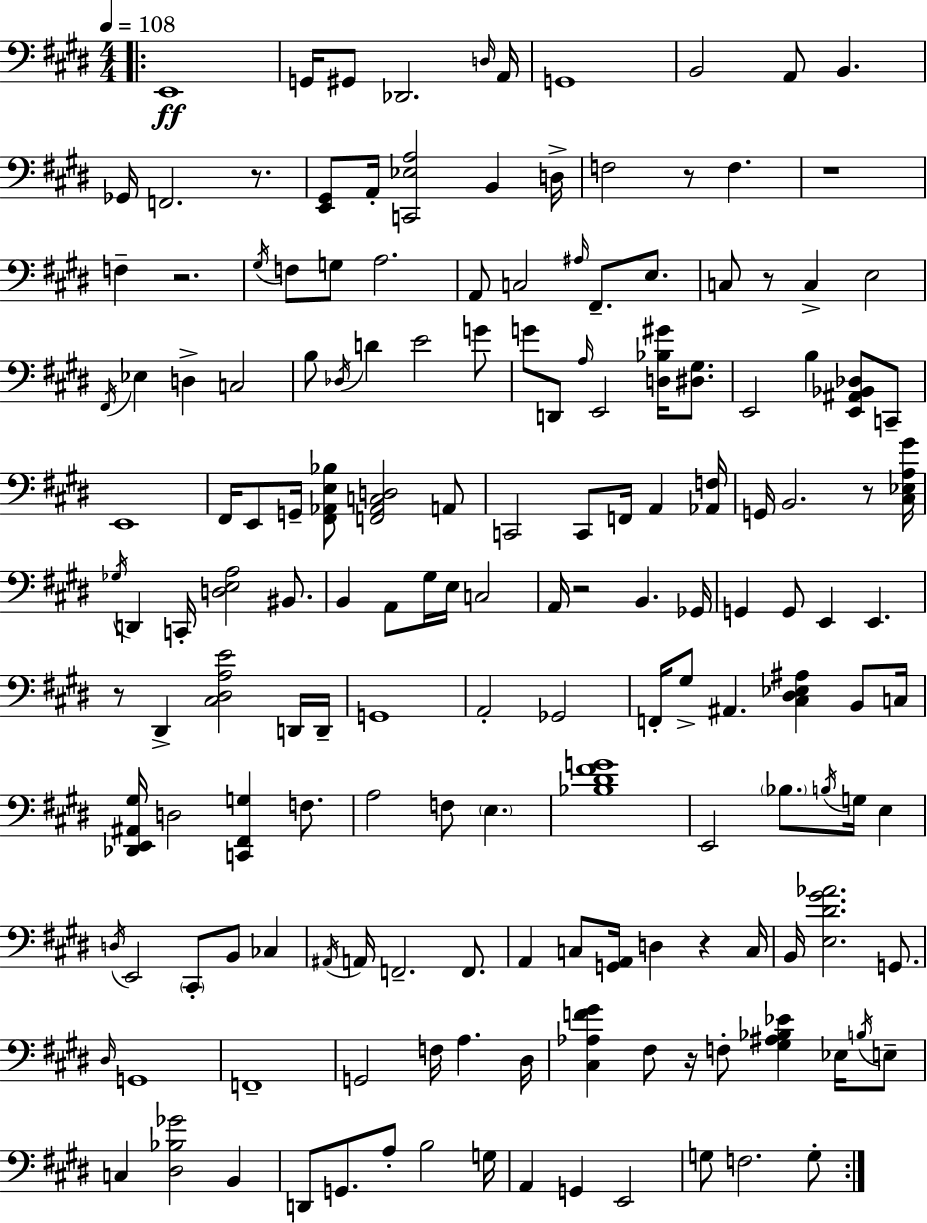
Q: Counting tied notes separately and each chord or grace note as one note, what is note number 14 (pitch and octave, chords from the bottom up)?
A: A2